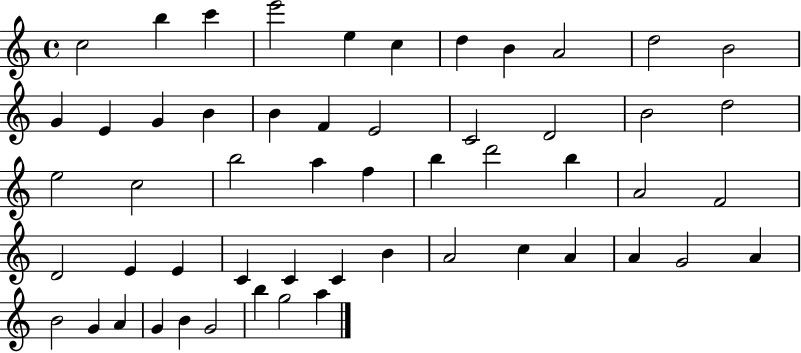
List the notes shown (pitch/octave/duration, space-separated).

C5/h B5/q C6/q E6/h E5/q C5/q D5/q B4/q A4/h D5/h B4/h G4/q E4/q G4/q B4/q B4/q F4/q E4/h C4/h D4/h B4/h D5/h E5/h C5/h B5/h A5/q F5/q B5/q D6/h B5/q A4/h F4/h D4/h E4/q E4/q C4/q C4/q C4/q B4/q A4/h C5/q A4/q A4/q G4/h A4/q B4/h G4/q A4/q G4/q B4/q G4/h B5/q G5/h A5/q